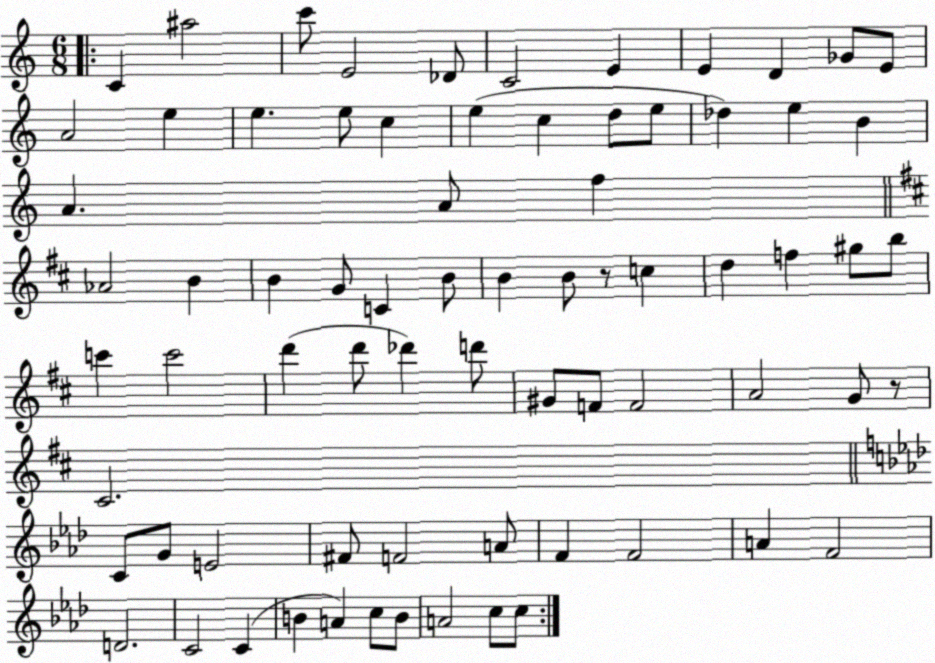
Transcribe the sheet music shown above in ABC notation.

X:1
T:
M:6/8
L:1/8
K:C
|: C2 ^a4 | c' E4 _D | C4 E2 | E2 D2 _G E |
A4 e2 | e3 e c2 | (e2 c2 d e | _d2) e2 B2 |
A3 A f2 ||
K:Bm
_A4 B2 | B2 G =C2 B | B2 B z =c2 | d2 =f2 ^g b |
=c'2 =c'4 | (d'2 d' _d'2) =d' | ^G =F =F4 | A4 G z |
C6 ||
K:Fm
C G =E4 | ^F =F4 =A | F2 F4 | =A2 F4 |
=D6 | C4 (C2 | =B2 =A2) c =B | =A4 c c :|